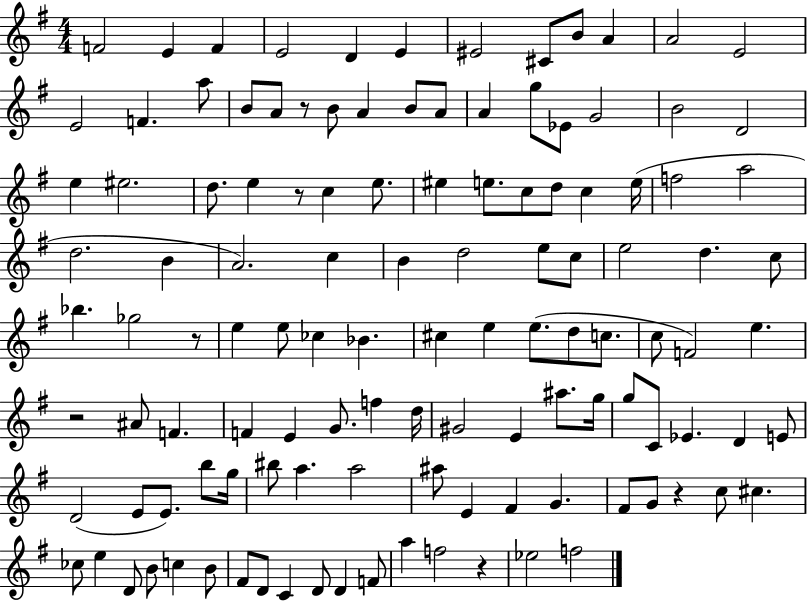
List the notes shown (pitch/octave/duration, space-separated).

F4/h E4/q F4/q E4/h D4/q E4/q E#4/h C#4/e B4/e A4/q A4/h E4/h E4/h F4/q. A5/e B4/e A4/e R/e B4/e A4/q B4/e A4/e A4/q G5/e Eb4/e G4/h B4/h D4/h E5/q E#5/h. D5/e. E5/q R/e C5/q E5/e. E#5/q E5/e. C5/e D5/e C5/q E5/s F5/h A5/h D5/h. B4/q A4/h. C5/q B4/q D5/h E5/e C5/e E5/h D5/q. C5/e Bb5/q. Gb5/h R/e E5/q E5/e Cb5/q Bb4/q. C#5/q E5/q E5/e. D5/e C5/e. C5/e F4/h E5/q. R/h A#4/e F4/q. F4/q E4/q G4/e. F5/q D5/s G#4/h E4/q A#5/e. G5/s G5/e C4/e Eb4/q. D4/q E4/e D4/h E4/e E4/e. B5/e G5/s B#5/e A5/q. A5/h A#5/e E4/q F#4/q G4/q. F#4/e G4/e R/q C5/e C#5/q. Cb5/e E5/q D4/e B4/e C5/q B4/e F#4/e D4/e C4/q D4/e D4/q F4/e A5/q F5/h R/q Eb5/h F5/h